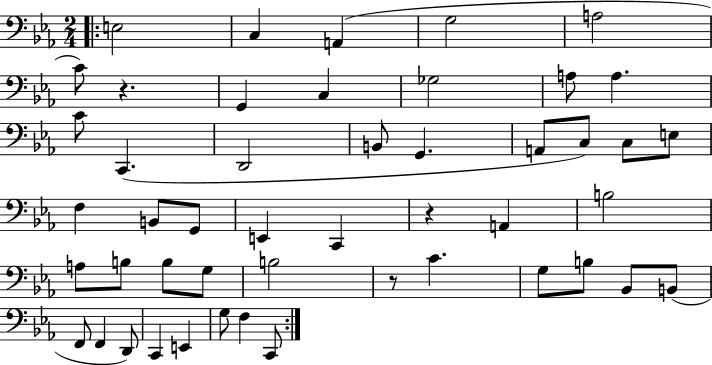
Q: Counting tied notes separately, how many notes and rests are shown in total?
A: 48